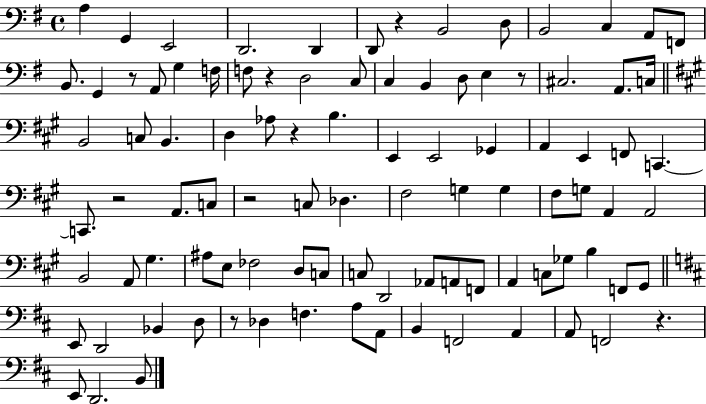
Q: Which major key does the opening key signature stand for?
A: G major